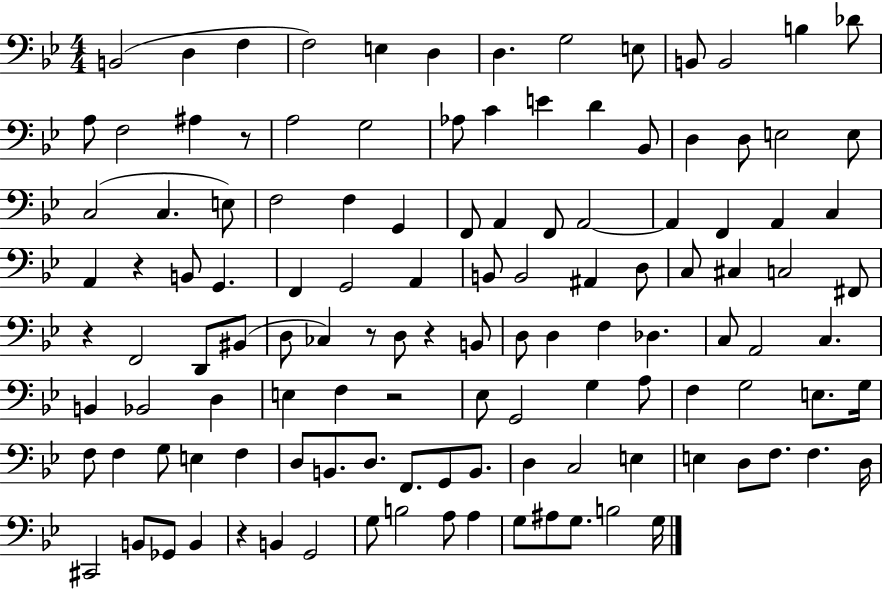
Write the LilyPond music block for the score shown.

{
  \clef bass
  \numericTimeSignature
  \time 4/4
  \key bes \major
  b,2( d4 f4 | f2) e4 d4 | d4. g2 e8 | b,8 b,2 b4 des'8 | \break a8 f2 ais4 r8 | a2 g2 | aes8 c'4 e'4 d'4 bes,8 | d4 d8 e2 e8 | \break c2( c4. e8) | f2 f4 g,4 | f,8 a,4 f,8 a,2~ | a,4 f,4 a,4 c4 | \break a,4 r4 b,8 g,4. | f,4 g,2 a,4 | b,8 b,2 ais,4 d8 | c8 cis4 c2 fis,8 | \break r4 f,2 d,8 bis,8( | d8 ces4) r8 d8 r4 b,8 | d8 d4 f4 des4. | c8 a,2 c4. | \break b,4 bes,2 d4 | e4 f4 r2 | ees8 g,2 g4 a8 | f4 g2 e8. g16 | \break f8 f4 g8 e4 f4 | d8 b,8. d8. f,8. g,8 b,8. | d4 c2 e4 | e4 d8 f8. f4. d16 | \break cis,2 b,8 ges,8 b,4 | r4 b,4 g,2 | g8 b2 a8 a4 | g8 ais8 g8. b2 g16 | \break \bar "|."
}